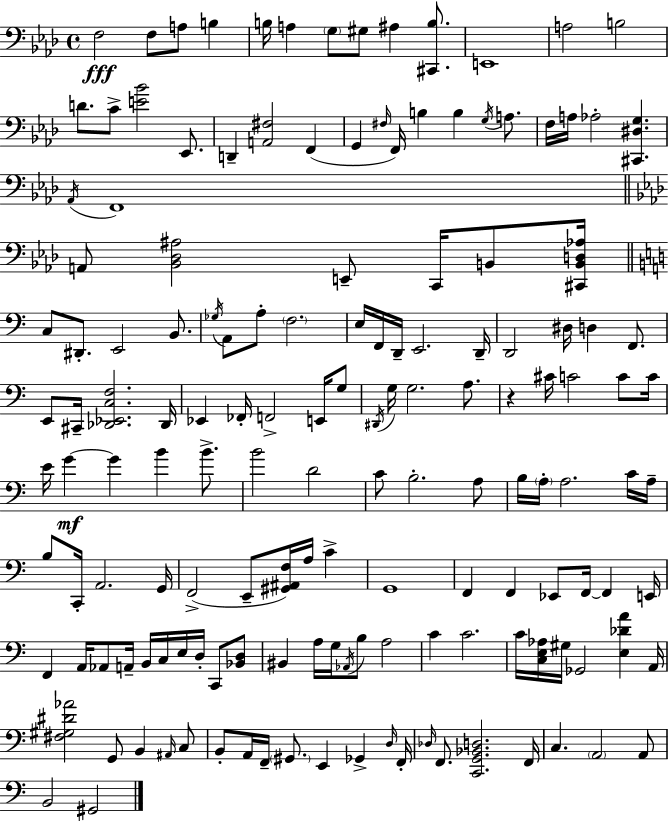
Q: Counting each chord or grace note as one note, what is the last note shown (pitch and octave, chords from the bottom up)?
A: G#2